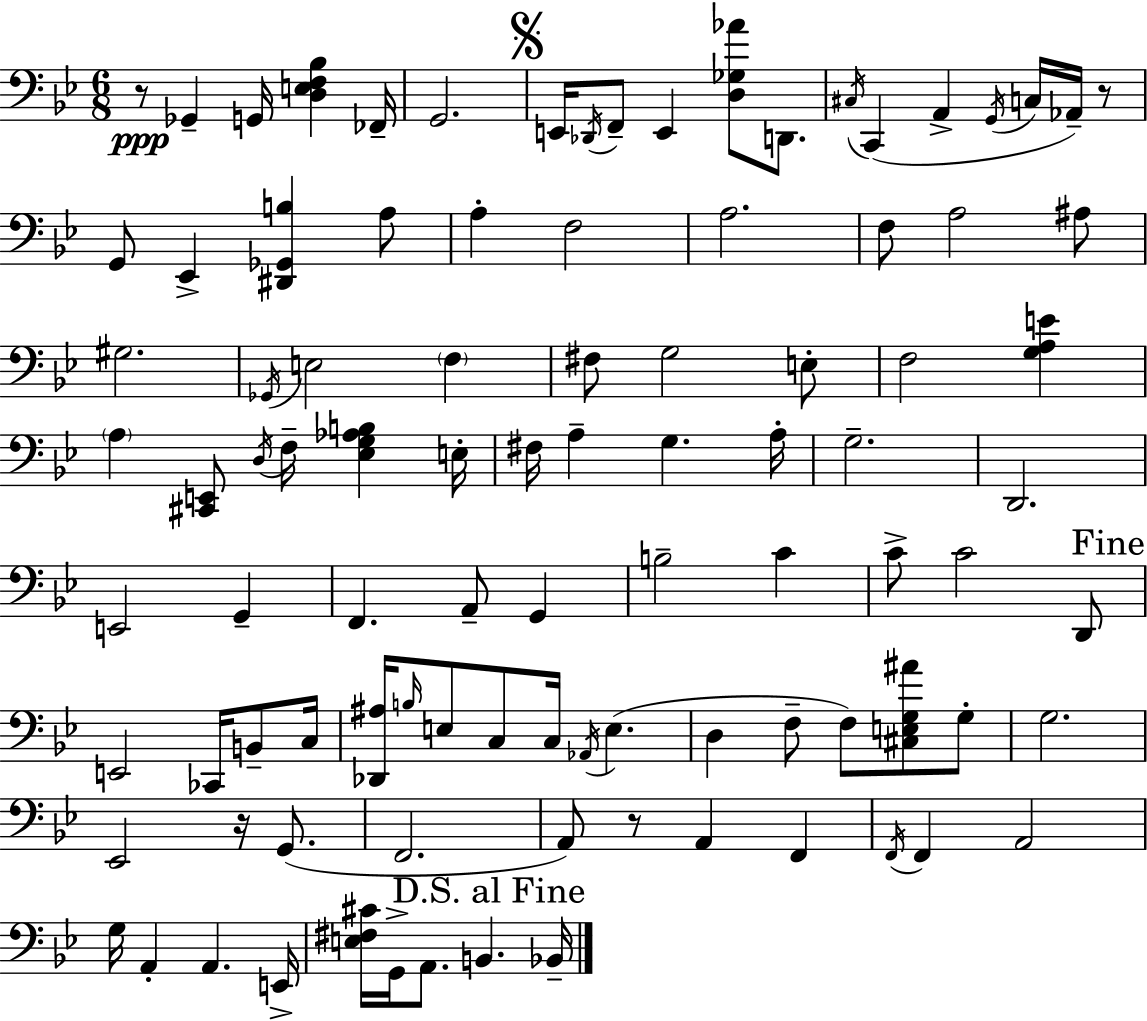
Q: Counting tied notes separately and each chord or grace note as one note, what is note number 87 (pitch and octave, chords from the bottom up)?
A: A2